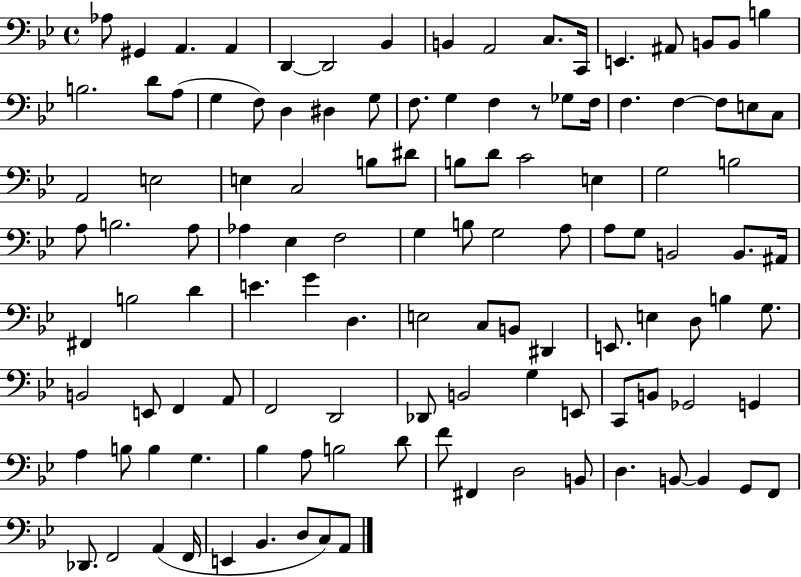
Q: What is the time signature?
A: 4/4